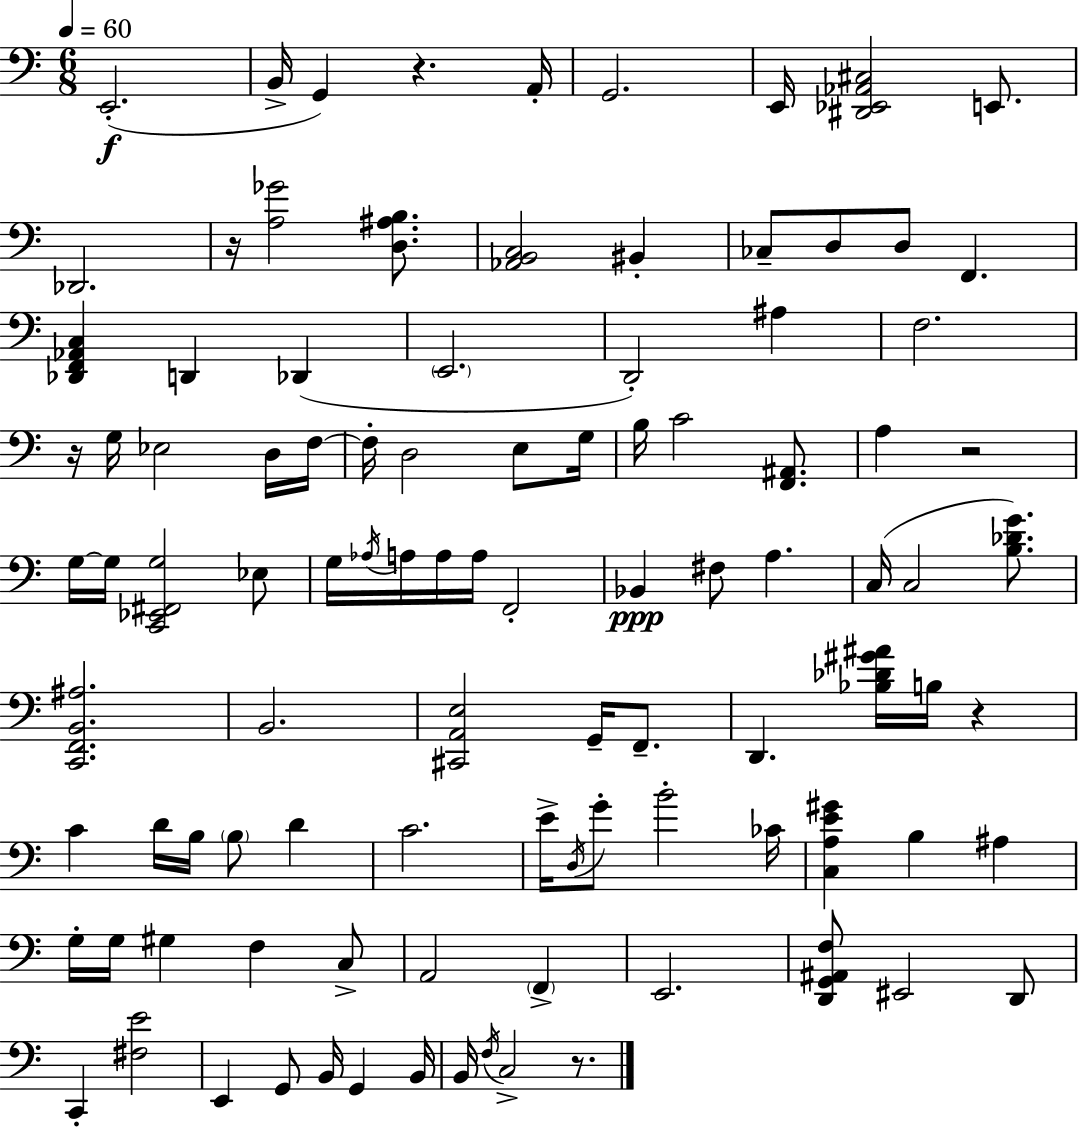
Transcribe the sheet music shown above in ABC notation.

X:1
T:
M:6/8
L:1/8
Q:1/4=60
K:C clef=bass
(!f!.E,,6 | !accent!B,,/2 G,,2) z3 .A,,/2 | G,,6 | E,,/2 [^D,,_E,,_A,,^C,]4 =E,,3/2 |
_D,,6 | z/2 [A,_G]4 [D,^A,B,]3/2 | [_A,,B,,C,]4 .^B,,2 | !tenuto!_C, D, D, F,,3 |
[_D,,F,,_A,,C,]2 =D,,2 (_D,,2 | E,,6 | .D,,4) ^A,2 | F,6 |
z/2 G,/2 _E,4 D,/2 F,/2- | .F,/2 D,4 E, G,/2 | B,/2 C4 [F,,^A,,]3/2 | A,2 z4 |
G,/2- G,/2 [C,,_E,,^F,,G,]4 _E, | G,/2 {/_A,/2} =A,/2 =A,/2 =A,/2 .F,,4 | !ppp!_B,,2 ^F, A,3 | (C,/2 C,4 [B,_DG]3/2) |
[C,,F,,B,,^A,]6 | B,,6 | [^C,,A,,E,]4 !tenuto!G,,/2 !tenuto!F,,3/2 | D,,3 [_B,_D^G^A]/2 =B,/2 z2 |
C2 D/2 B,/2 B, D2 | C6 | !accent!E/2 {/D,/2} .G .B4 _C/2 | [C,A,E^G]2 B,2 ^A,2 |
.G,/2 G,/2 ^G,2 F,2 !accent!C, | A,,4 !accent!F,,2 | E,,6 | [D,,G,,^A,,F,] ^E,,4 D,, |
.C,,2 [^F,E]4 | E,,2 G,, B,,/2 G,,2 B,,/2 | B,,/2 {/F,/2} !accent!C,4 z3/2 |]